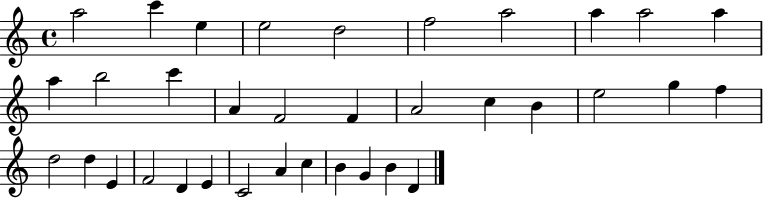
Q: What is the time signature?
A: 4/4